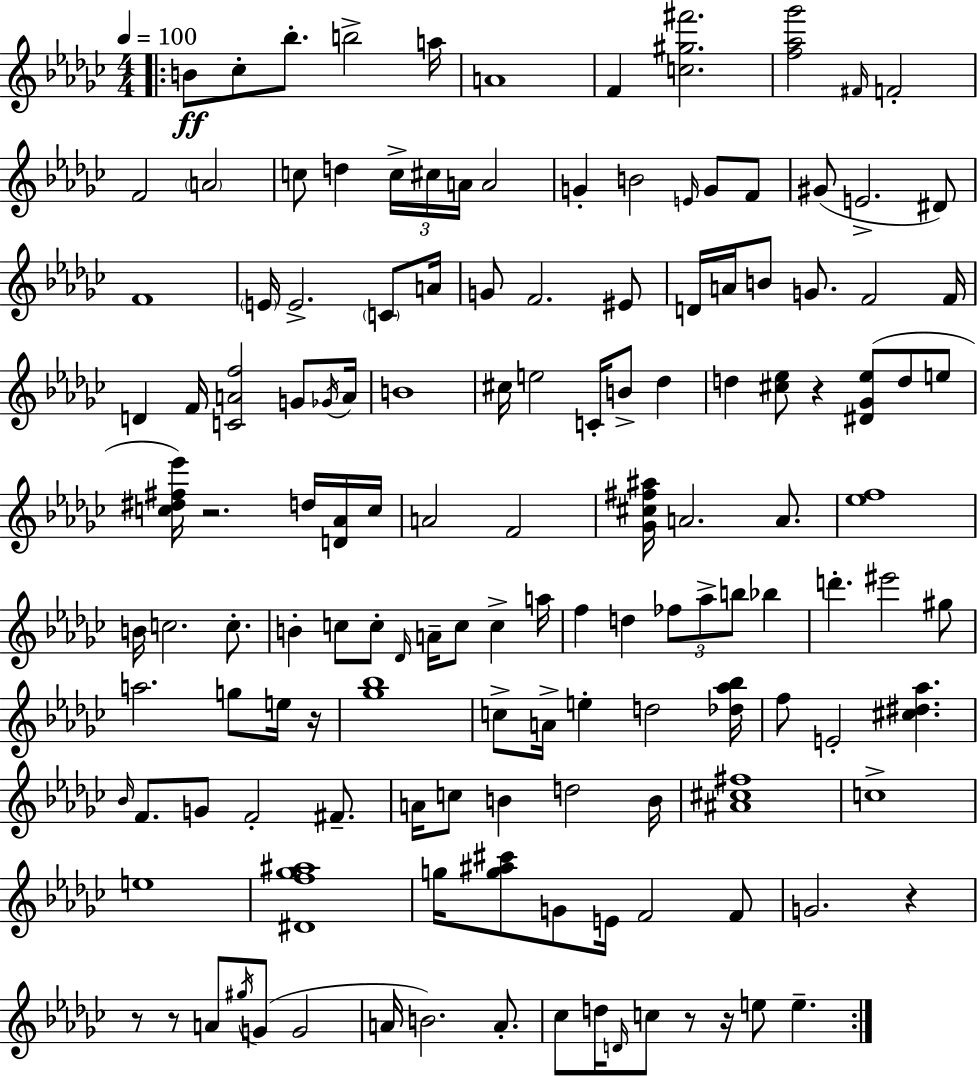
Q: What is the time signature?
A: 4/4